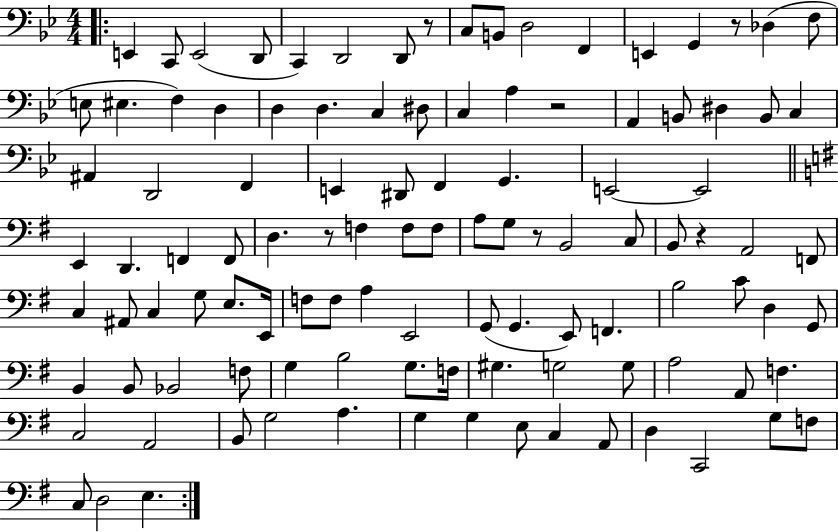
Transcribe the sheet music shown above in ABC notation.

X:1
T:
M:4/4
L:1/8
K:Bb clef=bass
|: =E,,2 C,, (=E,,4 D,, | C,,2) D,,4 D,, z | C, =B,, D,4 F,,2 | =E,,2 G,,2 z (_D,2 F, |
=E, ^E,3 F,2) D,2 | D,2 D,3 C,2 ^D, | C,2 A,2 z4 | A,,2 =B,, ^D,2 =B,, C,2 |
^A,,2 D,,4 F,,2 | =E,,2 ^D,, F,,2 G,,3 | =E,,4- =E,,4 ||
K:G clef=bass
E,,2 D,,3 =F,,2 =F,, | D,3 z =F,2 =F, =F, | A, G, z B,,4 C, | B,, z2 A,,4 =F,, |
C,2 ^A,, C,2 G, E,3/2 E,,/2 | =F, =F, A,2 E,,4 | (G,, G,,3 E,,) =F,,3 | B,4 C D,2 G,, |
B,,2 B,, _B,,4 =F, | G,2 B,4 G,3/2 =F,/2 | ^G,3 =G,4 =G, | A,4 A,, =F,3 |
C,4 A,,4 | B,, G,4 A,3 | G,2 G,2 E, C,2 A,, | D,2 C,,4 G, =F, |
C, D,4 E,3 :|